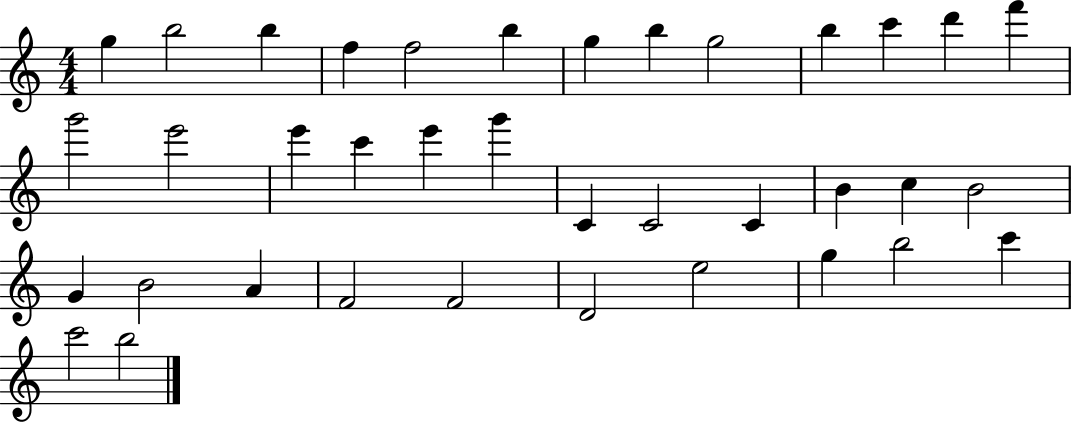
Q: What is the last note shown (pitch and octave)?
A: B5